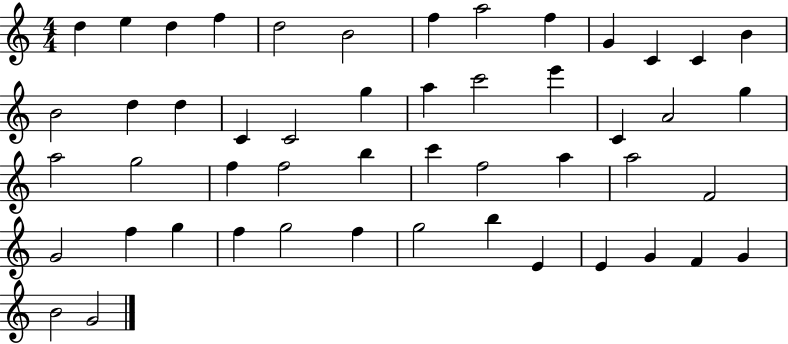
{
  \clef treble
  \numericTimeSignature
  \time 4/4
  \key c \major
  d''4 e''4 d''4 f''4 | d''2 b'2 | f''4 a''2 f''4 | g'4 c'4 c'4 b'4 | \break b'2 d''4 d''4 | c'4 c'2 g''4 | a''4 c'''2 e'''4 | c'4 a'2 g''4 | \break a''2 g''2 | f''4 f''2 b''4 | c'''4 f''2 a''4 | a''2 f'2 | \break g'2 f''4 g''4 | f''4 g''2 f''4 | g''2 b''4 e'4 | e'4 g'4 f'4 g'4 | \break b'2 g'2 | \bar "|."
}